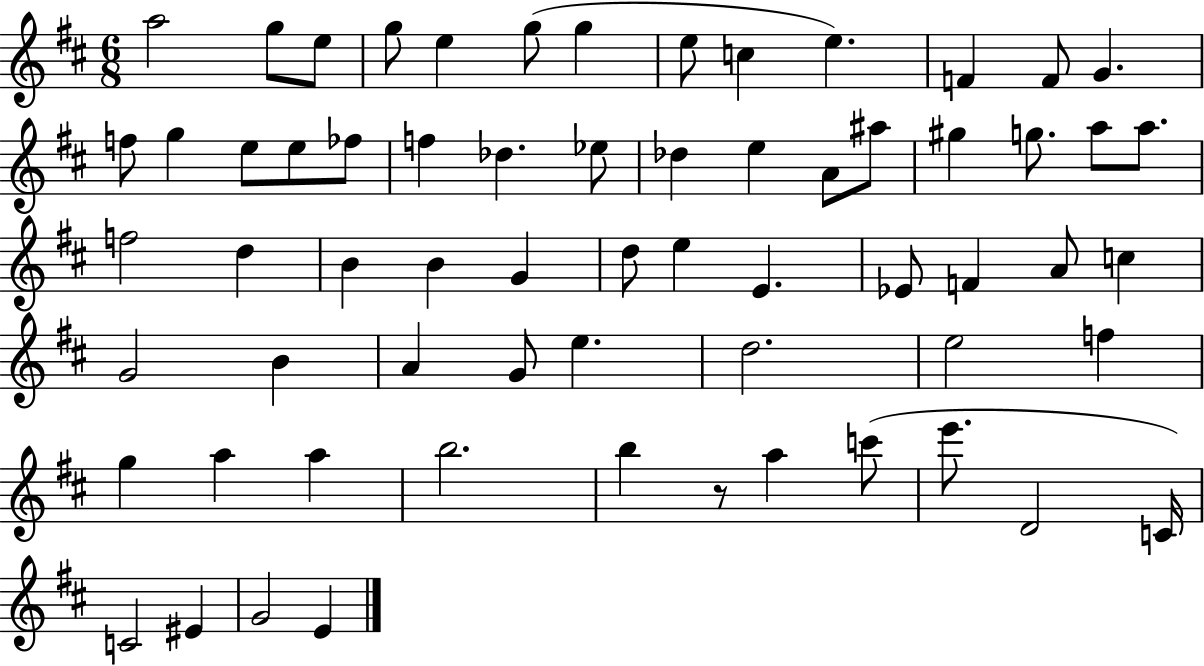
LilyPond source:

{
  \clef treble
  \numericTimeSignature
  \time 6/8
  \key d \major
  a''2 g''8 e''8 | g''8 e''4 g''8( g''4 | e''8 c''4 e''4.) | f'4 f'8 g'4. | \break f''8 g''4 e''8 e''8 fes''8 | f''4 des''4. ees''8 | des''4 e''4 a'8 ais''8 | gis''4 g''8. a''8 a''8. | \break f''2 d''4 | b'4 b'4 g'4 | d''8 e''4 e'4. | ees'8 f'4 a'8 c''4 | \break g'2 b'4 | a'4 g'8 e''4. | d''2. | e''2 f''4 | \break g''4 a''4 a''4 | b''2. | b''4 r8 a''4 c'''8( | e'''8. d'2 c'16) | \break c'2 eis'4 | g'2 e'4 | \bar "|."
}